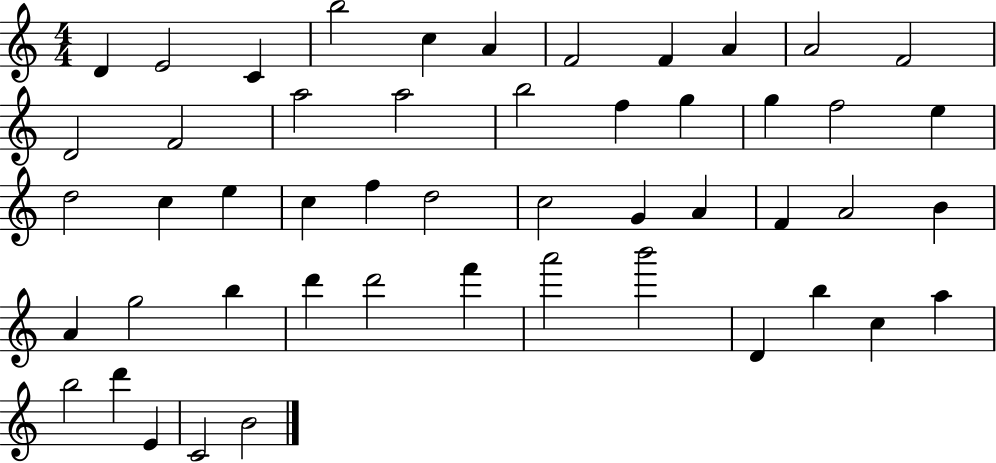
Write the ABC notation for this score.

X:1
T:
M:4/4
L:1/8
K:C
D2 E4 C2 | b4 c2 A2 | F4 F2 A2 | A4 F4 |
D4 F4 | a4 a4 | b4 f2 g2 | g2 f4 e2 |
d4 c2 e2 | c2 f2 d4 | c4 G2 A2 | F2 A4 B2 |
A2 g4 b2 | d'2 d'4 f'2 | a'4 b'4 | D2 b2 c2 a2 |
b4 d'2 E2 | C4 B4 |]